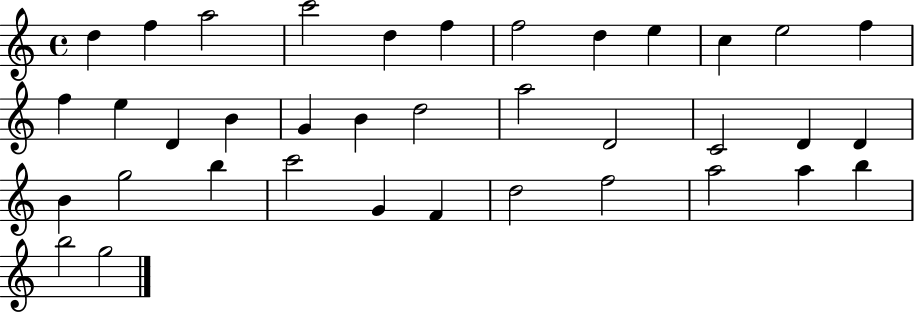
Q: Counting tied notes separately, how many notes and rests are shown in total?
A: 37